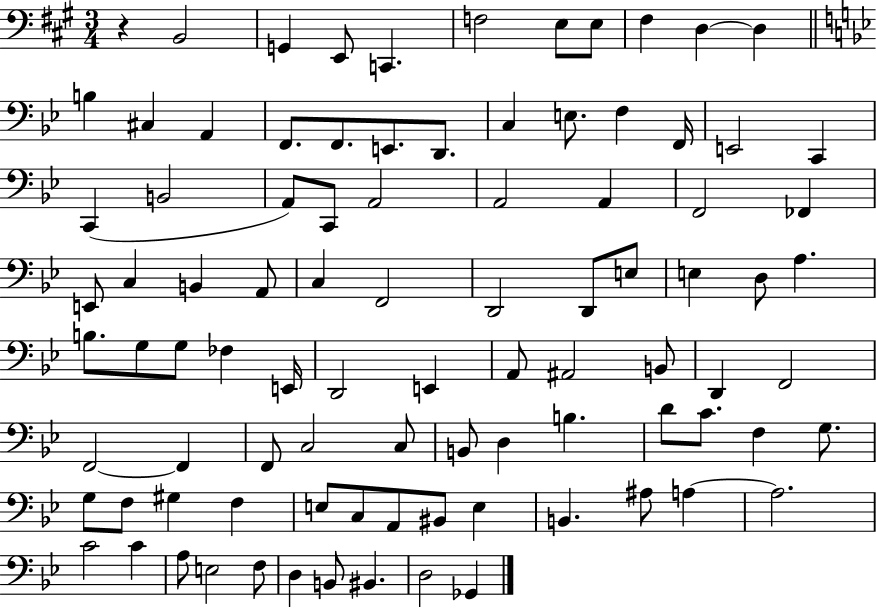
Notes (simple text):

R/q B2/h G2/q E2/e C2/q. F3/h E3/e E3/e F#3/q D3/q D3/q B3/q C#3/q A2/q F2/e. F2/e. E2/e. D2/e. C3/q E3/e. F3/q F2/s E2/h C2/q C2/q B2/h A2/e C2/e A2/h A2/h A2/q F2/h Fb2/q E2/e C3/q B2/q A2/e C3/q F2/h D2/h D2/e E3/e E3/q D3/e A3/q. B3/e. G3/e G3/e Fb3/q E2/s D2/h E2/q A2/e A#2/h B2/e D2/q F2/h F2/h F2/q F2/e C3/h C3/e B2/e D3/q B3/q. D4/e C4/e. F3/q G3/e. G3/e F3/e G#3/q F3/q E3/e C3/e A2/e B#2/e E3/q B2/q. A#3/e A3/q A3/h. C4/h C4/q A3/e E3/h F3/e D3/q B2/e B#2/q. D3/h Gb2/q